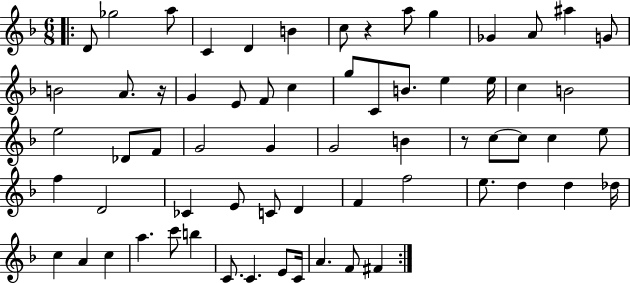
{
  \clef treble
  \numericTimeSignature
  \time 6/8
  \key f \major
  \repeat volta 2 { \bar ".|:" d'8 ges''2 a''8 | c'4 d'4 b'4 | c''8 r4 a''8 g''4 | ges'4 a'8 ais''4 g'8 | \break b'2 a'8. r16 | g'4 e'8 f'8 c''4 | g''8 c'8 b'8. e''4 e''16 | c''4 b'2 | \break e''2 des'8 f'8 | g'2 g'4 | g'2 b'4 | r8 c''8~ c''8 c''4 e''8 | \break f''4 d'2 | ces'4 e'8 c'8 d'4 | f'4 f''2 | e''8. d''4 d''4 des''16 | \break c''4 a'4 c''4 | a''4. c'''8 b''4 | c'8. c'4. e'8 c'16 | a'4. f'8 fis'4 | \break }
}